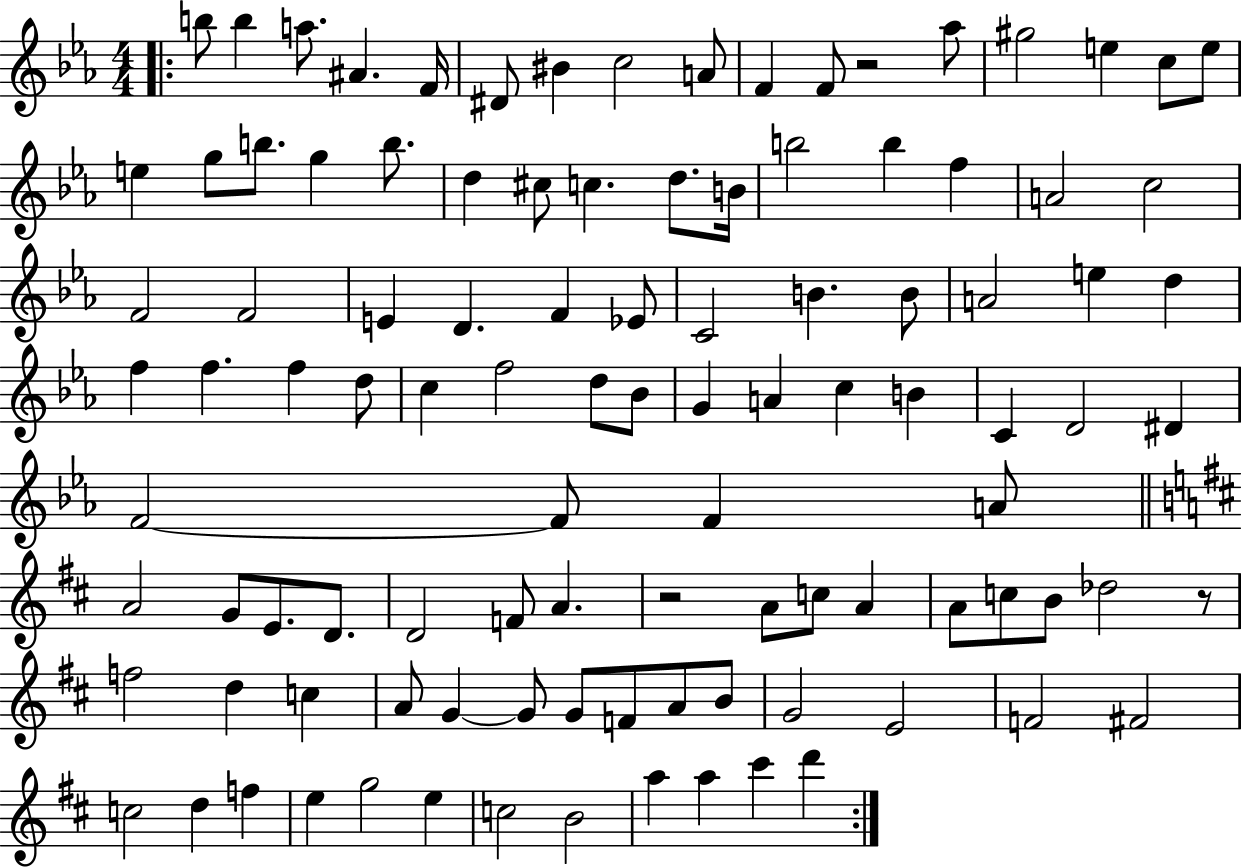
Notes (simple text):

B5/e B5/q A5/e. A#4/q. F4/s D#4/e B#4/q C5/h A4/e F4/q F4/e R/h Ab5/e G#5/h E5/q C5/e E5/e E5/q G5/e B5/e. G5/q B5/e. D5/q C#5/e C5/q. D5/e. B4/s B5/h B5/q F5/q A4/h C5/h F4/h F4/h E4/q D4/q. F4/q Eb4/e C4/h B4/q. B4/e A4/h E5/q D5/q F5/q F5/q. F5/q D5/e C5/q F5/h D5/e Bb4/e G4/q A4/q C5/q B4/q C4/q D4/h D#4/q F4/h F4/e F4/q A4/e A4/h G4/e E4/e. D4/e. D4/h F4/e A4/q. R/h A4/e C5/e A4/q A4/e C5/e B4/e Db5/h R/e F5/h D5/q C5/q A4/e G4/q G4/e G4/e F4/e A4/e B4/e G4/h E4/h F4/h F#4/h C5/h D5/q F5/q E5/q G5/h E5/q C5/h B4/h A5/q A5/q C#6/q D6/q